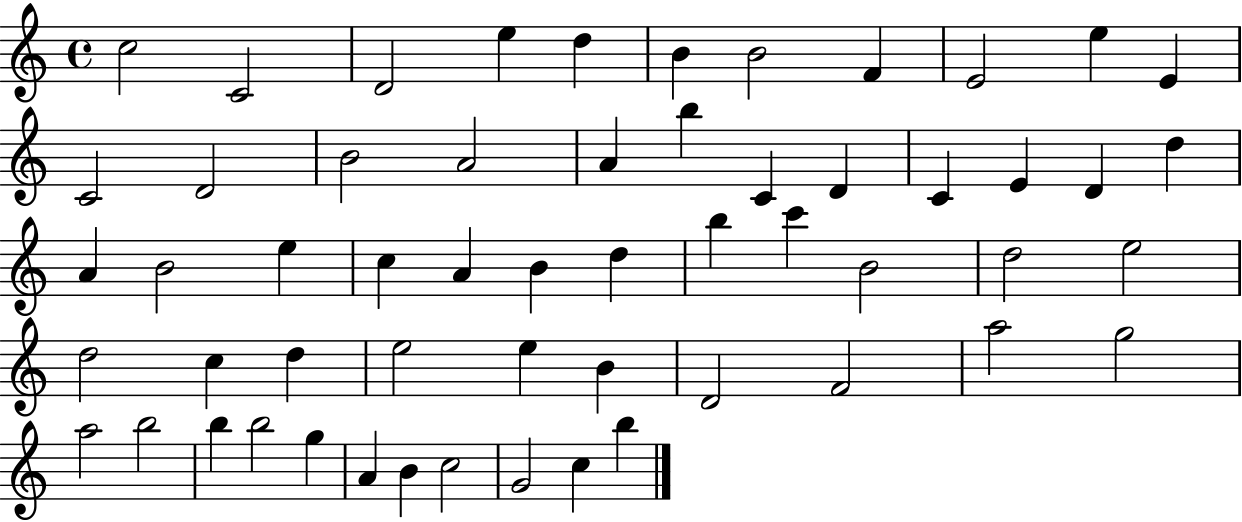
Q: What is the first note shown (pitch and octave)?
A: C5